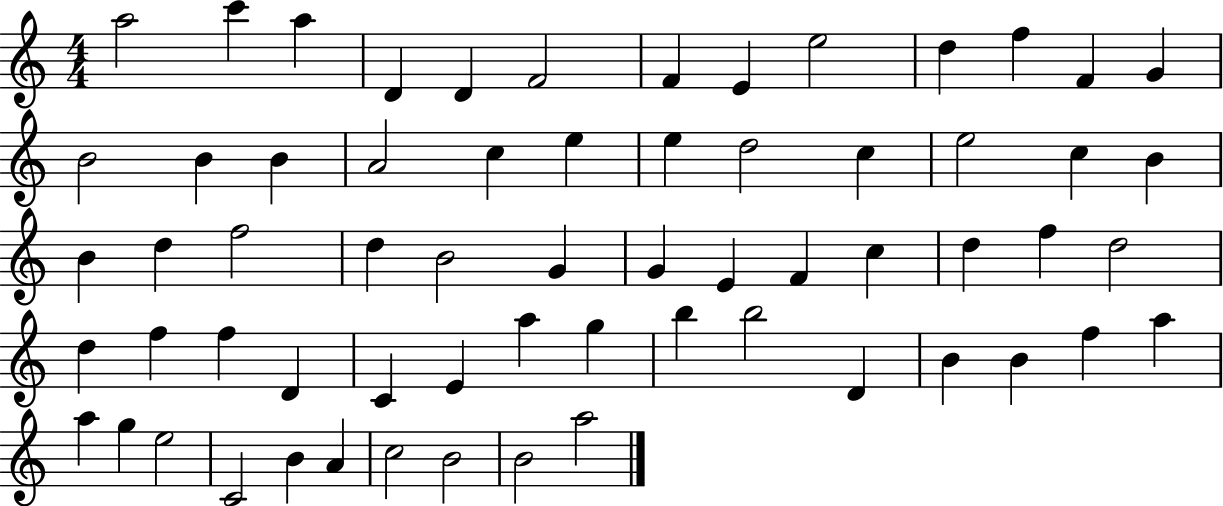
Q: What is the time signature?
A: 4/4